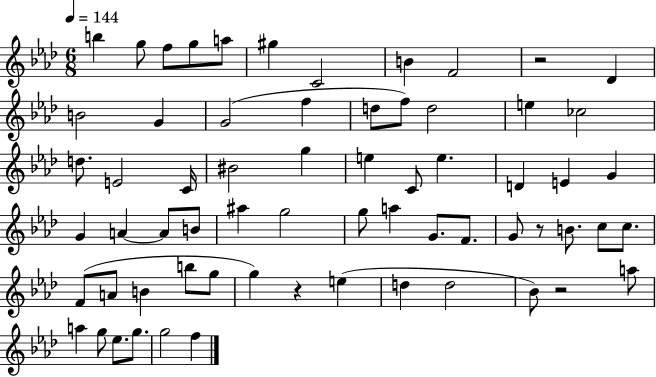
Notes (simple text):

B5/q G5/e F5/e G5/e A5/e G#5/q C4/h B4/q F4/h R/h Db4/q B4/h G4/q G4/h F5/q D5/e F5/e D5/h E5/q Cb5/h D5/e. E4/h C4/s B#4/h G5/q E5/q C4/e E5/q. D4/q E4/q G4/q G4/q A4/q A4/e B4/e A#5/q G5/h G5/e A5/q G4/e. F4/e. G4/e R/e B4/e. C5/e C5/e. F4/e A4/e B4/q B5/e G5/e G5/q R/q E5/q D5/q D5/h Bb4/e R/h A5/e A5/q G5/e Eb5/e. G5/e. G5/h F5/q